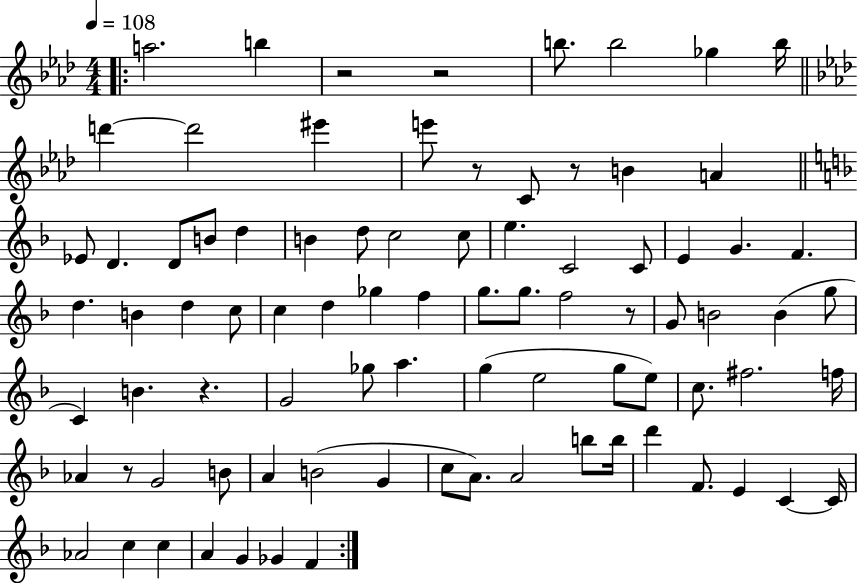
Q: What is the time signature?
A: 4/4